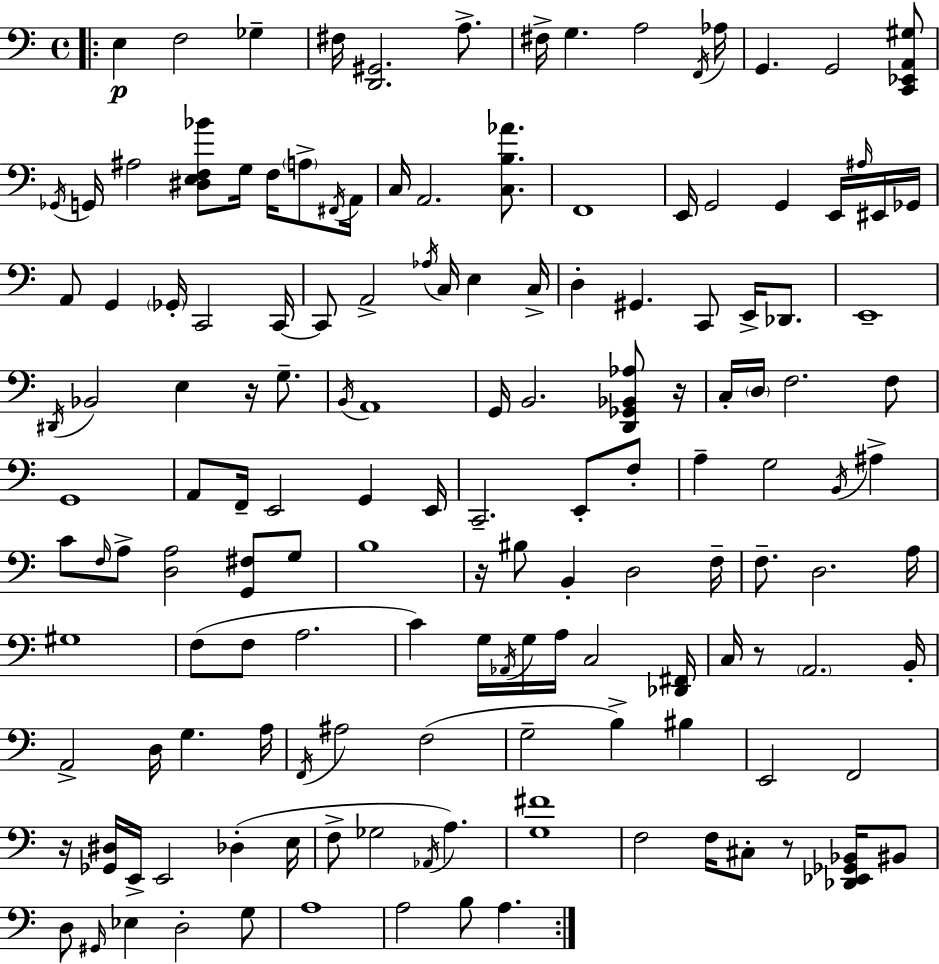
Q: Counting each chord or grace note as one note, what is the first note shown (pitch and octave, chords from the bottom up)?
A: E3